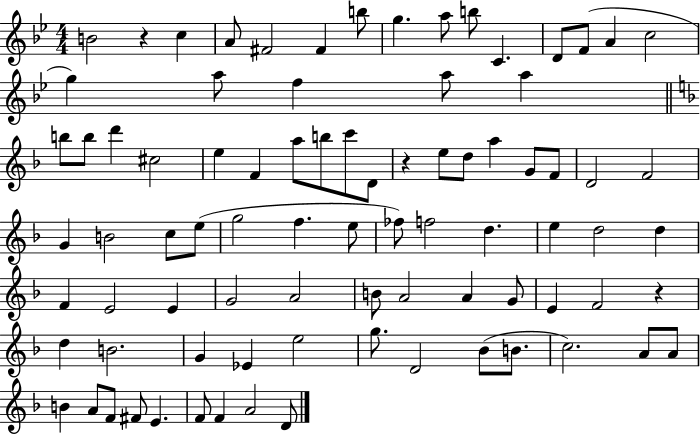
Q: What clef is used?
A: treble